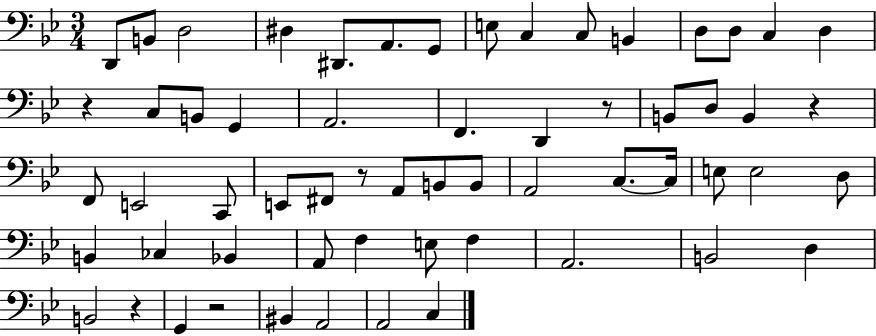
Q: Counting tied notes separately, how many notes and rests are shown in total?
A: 60